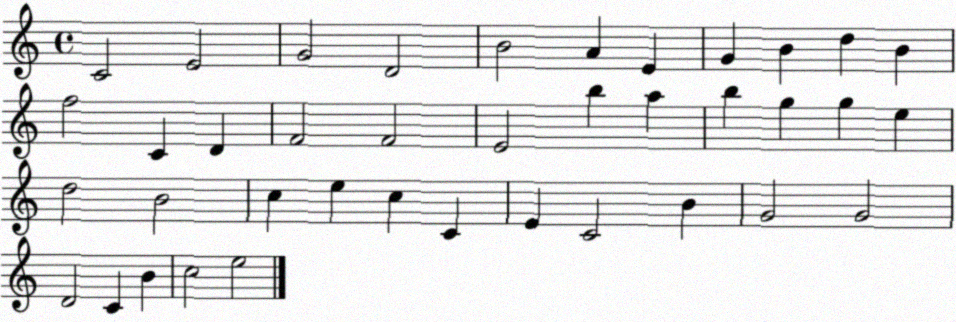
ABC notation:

X:1
T:
M:C
L:1/8
K:C
C4 E4 | G4 D4 | B4 A2 E2 | G2 B2 d2 B2 |
f4 C2 D2 | F4 F4 | E4 b2 a2 | b2 g2 g2 e2 |
d4 B4 | c2 e2 c2 C2 | E2 C4 B2 | G4 G4 |
D4 C2 B2 | c4 e4 |]